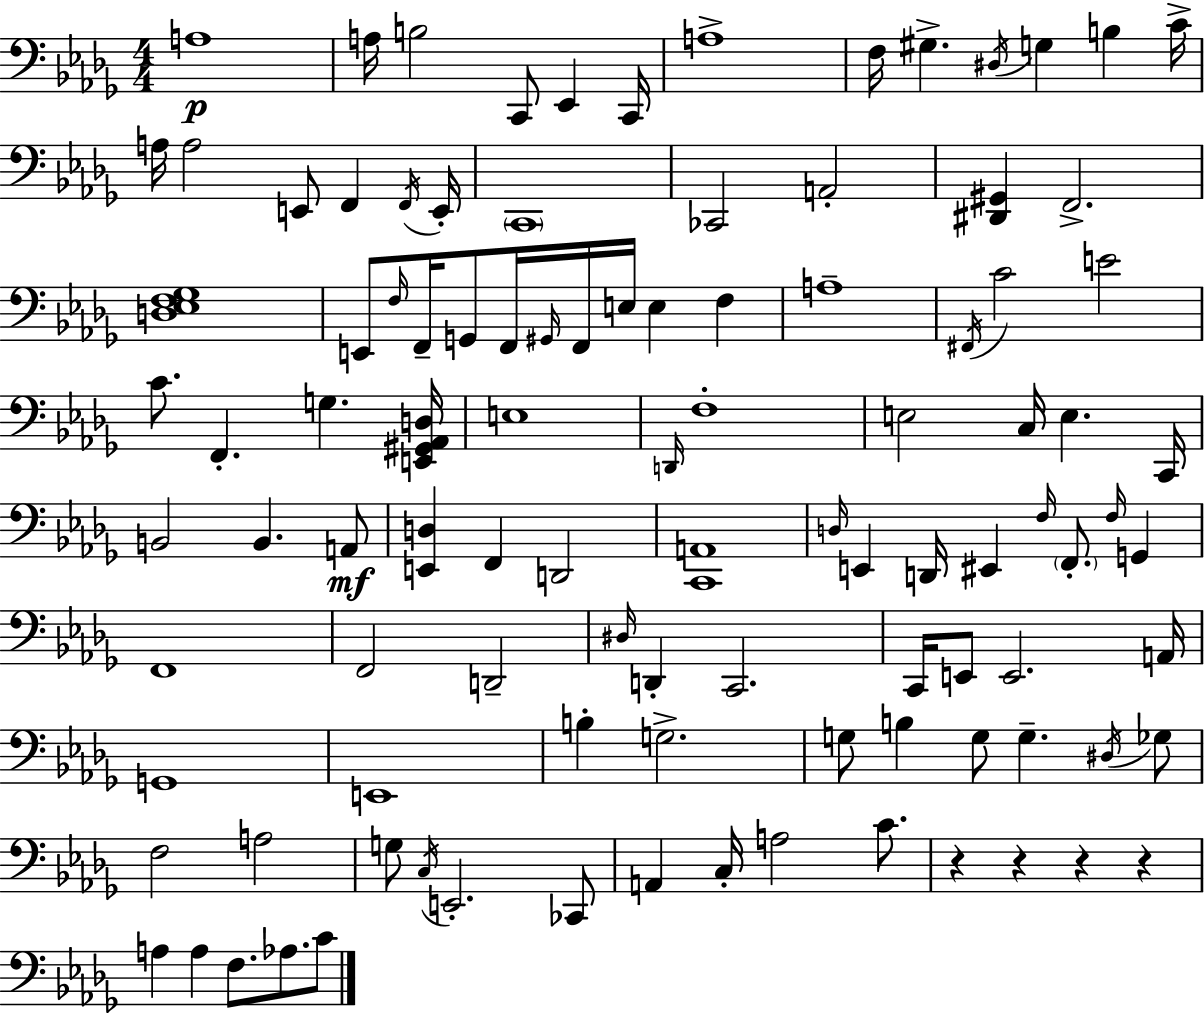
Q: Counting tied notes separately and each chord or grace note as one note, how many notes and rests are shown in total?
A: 104